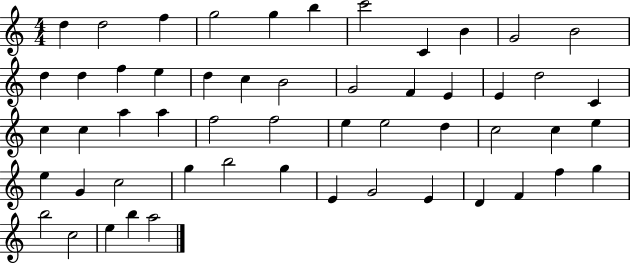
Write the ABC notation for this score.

X:1
T:
M:4/4
L:1/8
K:C
d2 d4 f2 | g4 g2 b2 | c'4 C2 B2 | G4 B4 |
d2 d2 f2 e2 | d2 c2 B4 | G4 F2 E2 | E2 d4 C2 |
c2 c2 a2 a2 | f4 f4 | e2 e4 d2 | c4 c2 e2 |
e2 G2 c4 | g2 b4 g2 | E2 G4 E2 | D2 F2 f2 g2 |
b4 c4 | e2 b2 a4 |]